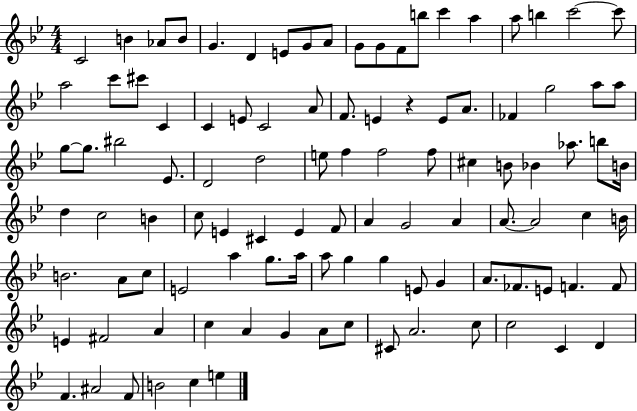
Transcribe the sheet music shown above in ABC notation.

X:1
T:
M:4/4
L:1/8
K:Bb
C4 =B2 _A =B | G3 D2 =E G A | G G F =b c'2 a2 | a =b2 c'4- c' |
a4 c' ^c' =C2 | C2 =E C4 A | F3/2 =E2 z2 =E A3/2 | _F2 g4 a a |
g- g3/2 ^b4 E3/2 | D4 d4 | =e f2 f4 f | ^c2 =B _B2 _a3/2 =b =B/2 |
d2 c4 =B2 | c =E2 ^C2 =E2 F | A2 G4 A2 | A3/2- A4 c2 =B/2 |
=B6 A c | =E4 a2 g3/2 a/2 | a g2 g2 =E G2 | A3/2 _F3/2 =E =F3 =F |
=E2 ^F4 A2 | c2 A2 G2 A c | ^C A6 =c | c4 C2 D2 |
F3 ^A4 F | =B4 c2 =e2 |]